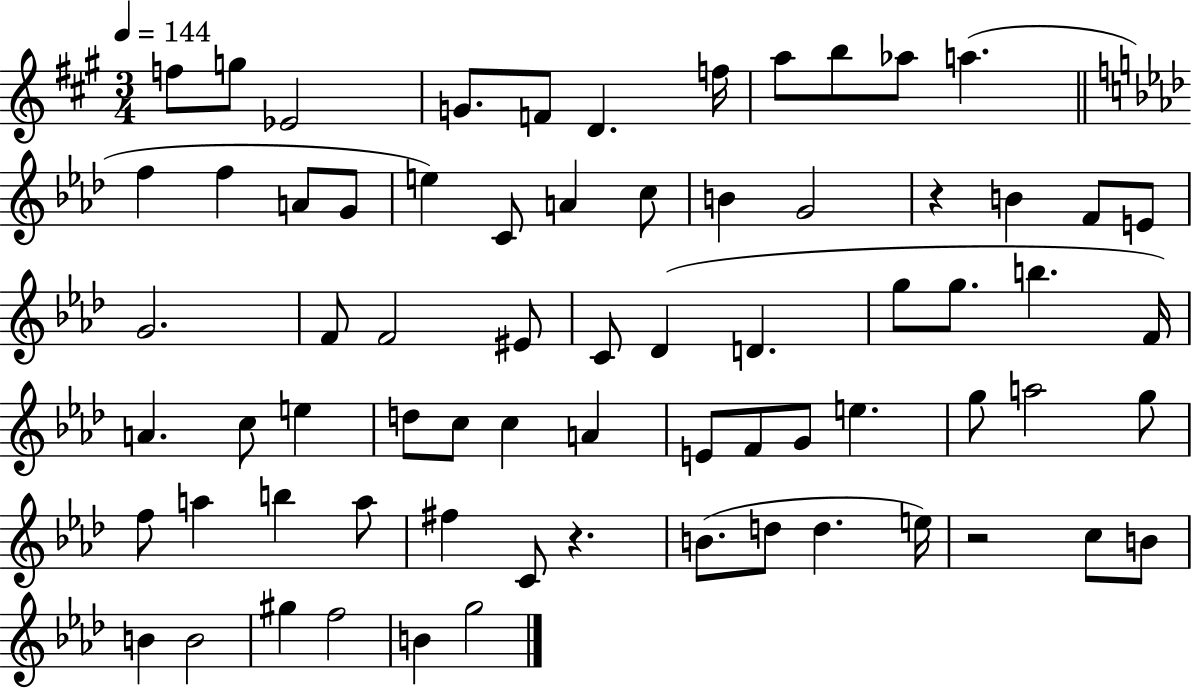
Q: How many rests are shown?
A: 3